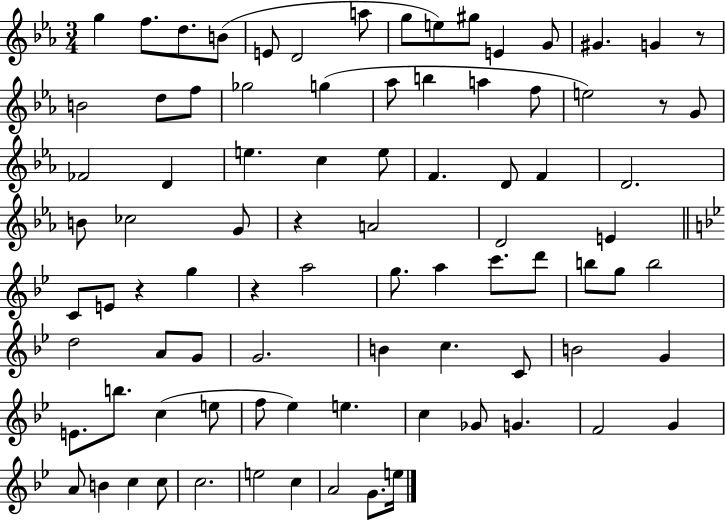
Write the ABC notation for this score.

X:1
T:
M:3/4
L:1/8
K:Eb
g2 f3/2 d3/2 (=B | =E D4 =a | g =e) ^g =E2 =G | ^G3 =G2 z |
=B4 d f | _g4 (=g2 | a =b2 =a2 f | =e4) z G |
_F4 D2 | =e3 c2 =e | F3 D F2 | D6 |
=B _c4 G | z2 =A4 | D4 =E2 ||
K:Bb
C =E z2 g2 | z2 a4 | g3/2 a2 c'3/2 d' | =b g =b4 |
d4 A G | G6 | =B2 c3 C | =B4 G2 |
=E3/2 =b3/2 (c2 =e | f e2) =e3 | c2 _G =G3 | F4 G2 |
A =B2 c2 c | c6 | =e4 c2 | A4 G3/2 =e/2 |]